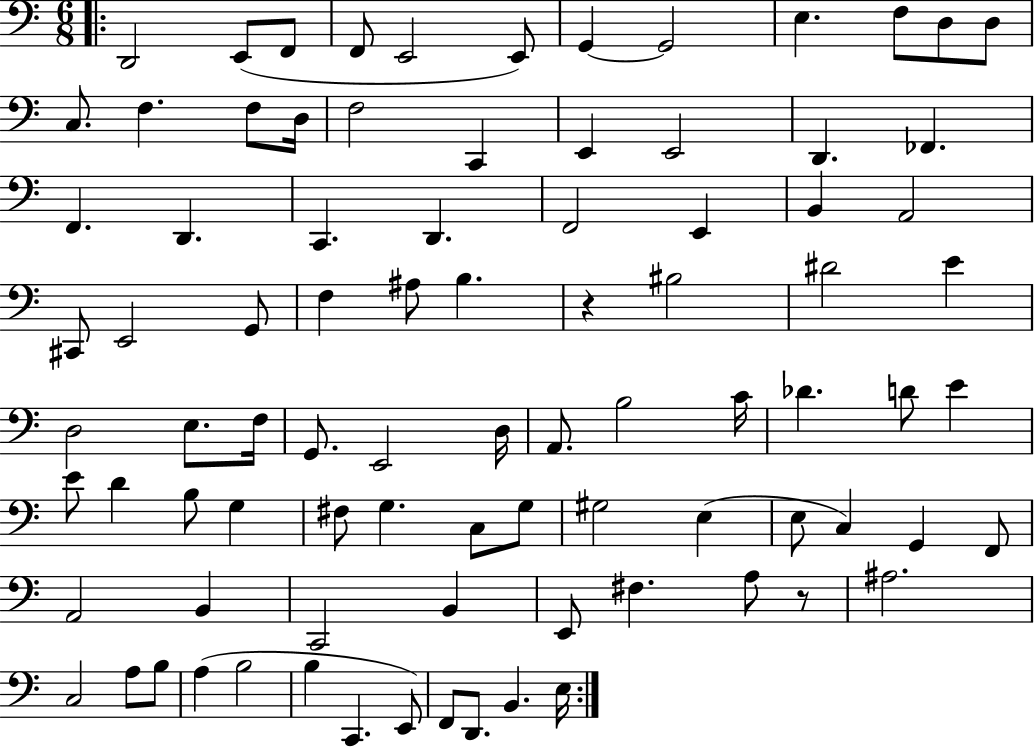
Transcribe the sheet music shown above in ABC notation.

X:1
T:
M:6/8
L:1/8
K:C clef=bass
|: D,,4 (E,, F,, | F,, E,,4 E,,) | G,,2- G,,4 | E,3 F, D, D, |
C,3/2 F,3 F, D,/2 | F,4 C,,2 | E,,2 E,,4 | D,,3 _F,,3 |
F,,3 D,,3 | C,,3 D,,3 | F,,4 E,,2 | B,,2 A,,4 |
^C,, E,,4 G,, | F,2 ^A, B,3 | z2 ^B,4 | ^D4 E2 |
D,4 E,3/2 F,/2 | G,,3/2 E,,4 D,/2 | A,,3/2 B,4 C/2 | _D3 =D E2 |
E D2 B, G,2 | ^F, G,3 C, G, | ^G,4 (E,2 | E, C,2) G,,2 F,, |
A,,4 B,,2 | C,,4 B,,2 | E,, ^F,3 A, z | ^A,6 |
C,4 A, B, | (A,2 B,4 | B,2 C,,3 E,,) | F,, D,,3/2 B,,3 E,/2 :|